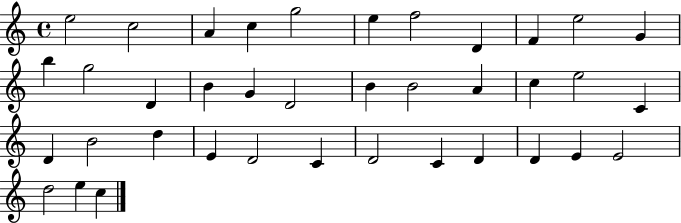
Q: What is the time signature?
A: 4/4